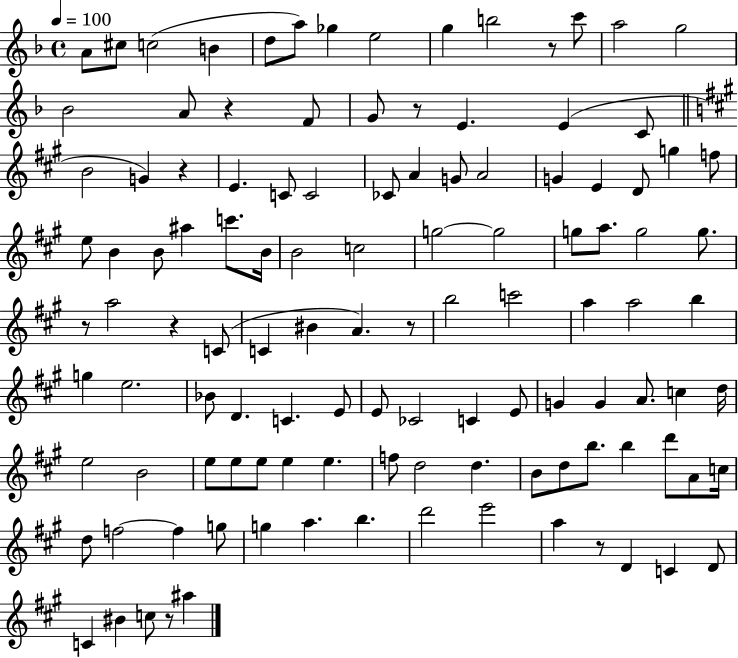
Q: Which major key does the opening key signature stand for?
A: F major